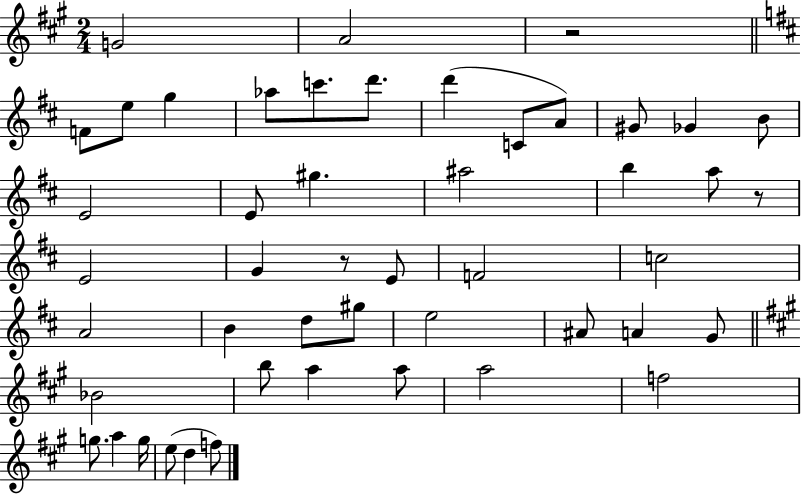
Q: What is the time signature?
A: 2/4